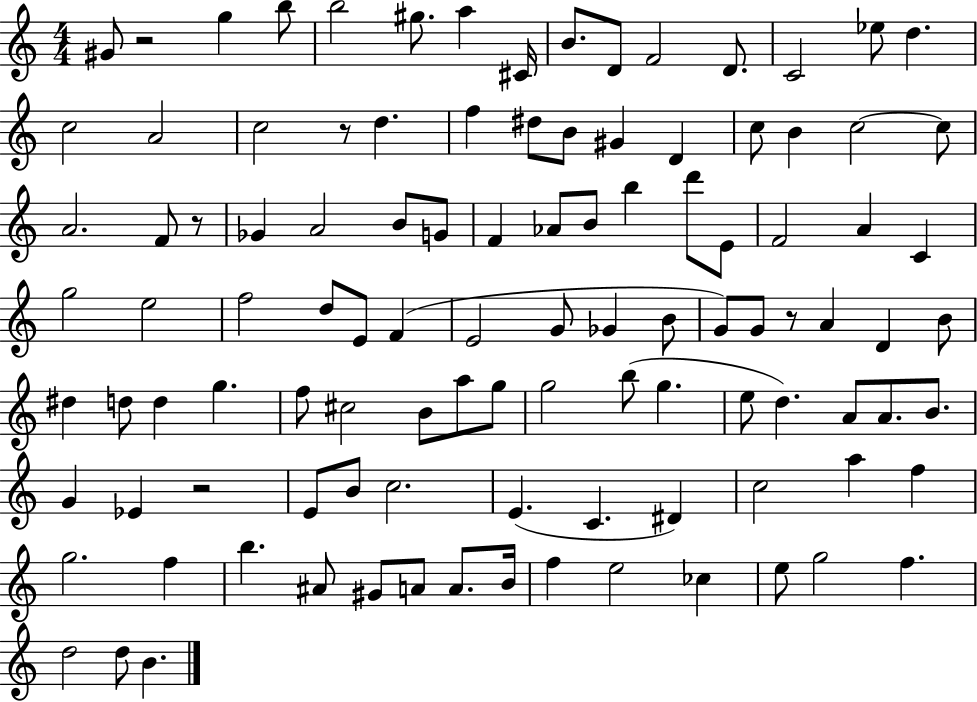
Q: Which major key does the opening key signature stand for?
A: C major